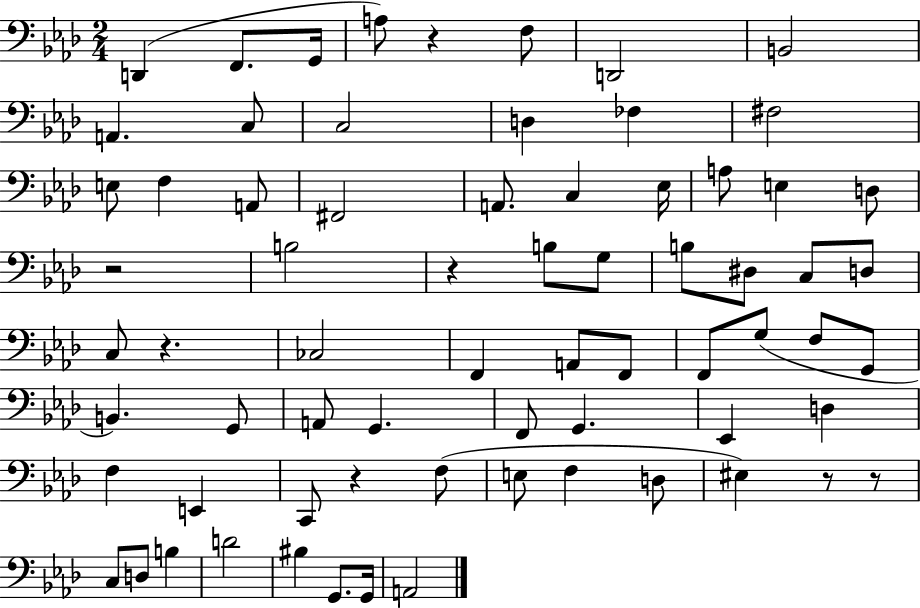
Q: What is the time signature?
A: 2/4